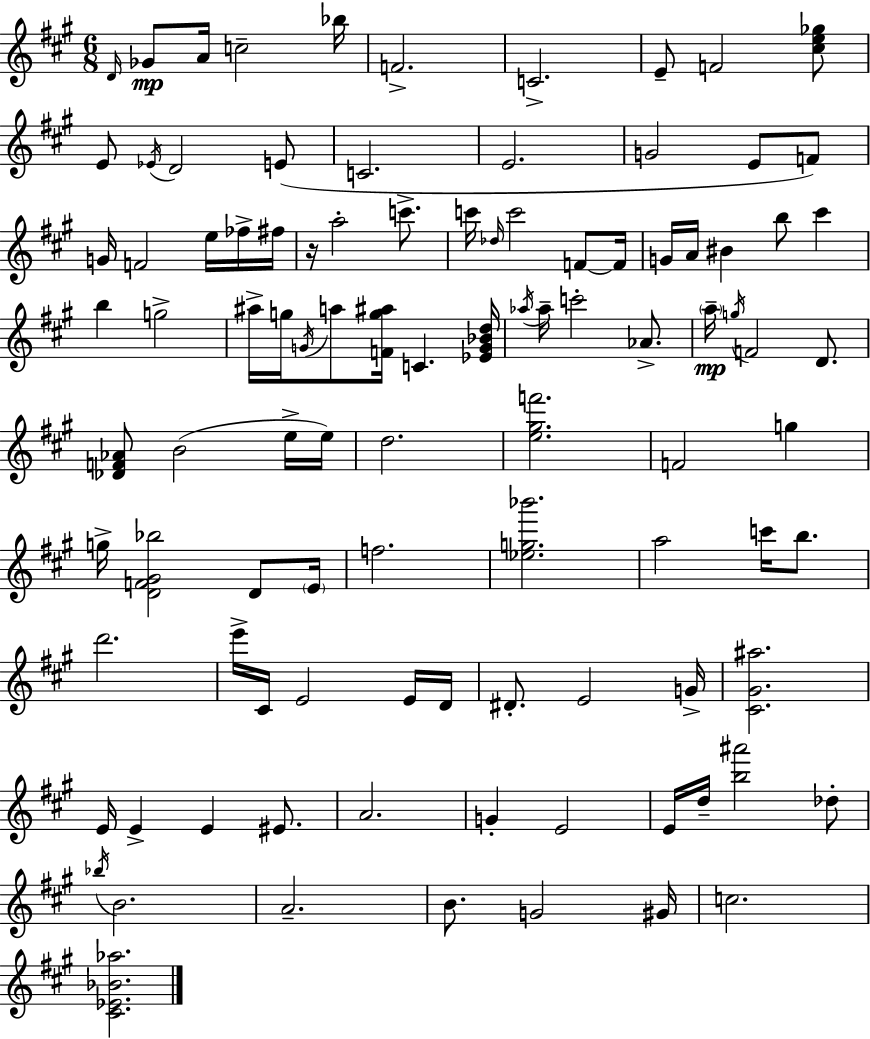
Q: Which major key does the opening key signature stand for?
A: A major